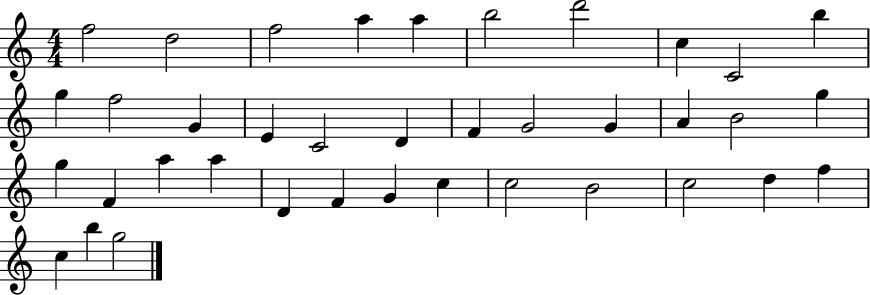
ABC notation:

X:1
T:
M:4/4
L:1/8
K:C
f4 d4 | f4 a2 a2 | b4 d'4 | c2 C4 b2 |
g2 f4 G2 | E2 C4 D2 | F2 G4 G2 | A2 B4 g2 |
g2 F2 a2 a2 | D2 F2 G2 c2 | c4 B4 | c4 d2 f2 |
c2 b2 g4 |]